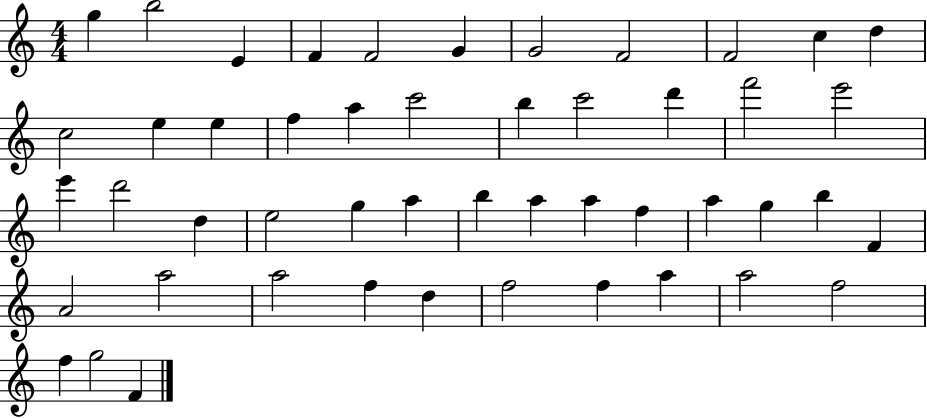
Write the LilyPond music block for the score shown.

{
  \clef treble
  \numericTimeSignature
  \time 4/4
  \key c \major
  g''4 b''2 e'4 | f'4 f'2 g'4 | g'2 f'2 | f'2 c''4 d''4 | \break c''2 e''4 e''4 | f''4 a''4 c'''2 | b''4 c'''2 d'''4 | f'''2 e'''2 | \break e'''4 d'''2 d''4 | e''2 g''4 a''4 | b''4 a''4 a''4 f''4 | a''4 g''4 b''4 f'4 | \break a'2 a''2 | a''2 f''4 d''4 | f''2 f''4 a''4 | a''2 f''2 | \break f''4 g''2 f'4 | \bar "|."
}